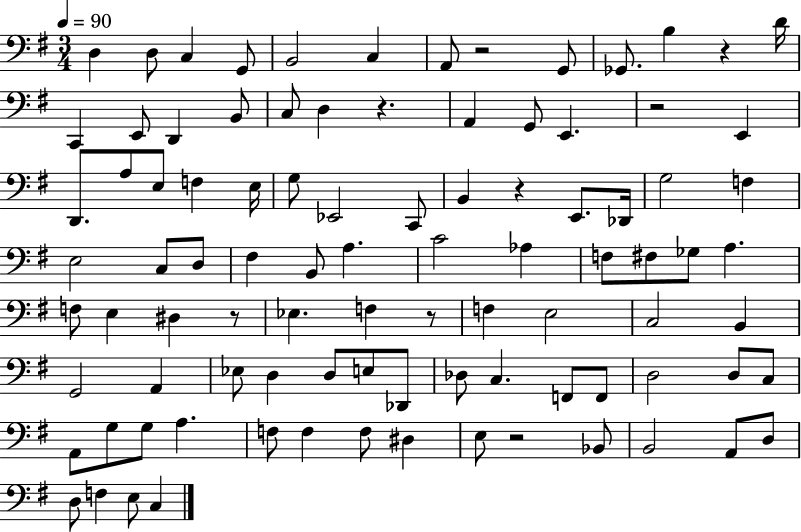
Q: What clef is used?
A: bass